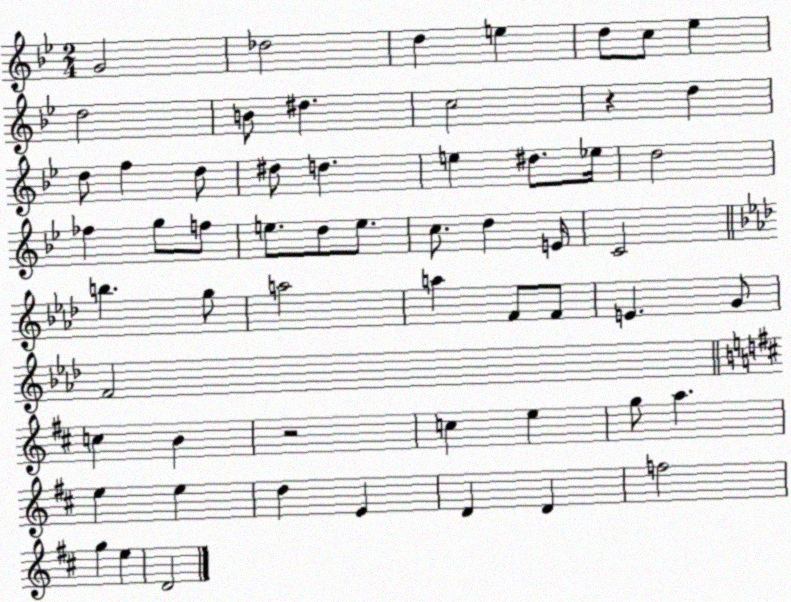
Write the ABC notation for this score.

X:1
T:
M:2/4
L:1/8
K:Bb
G4 | _d4 | d2 =e2 | d c e2 |
d4 | =B ^d3 | c4 | z2 d2 |
d f2 d | ^d =d3 | =e2 ^d3/2 _e/2 | d4 |
_f2 g =f | =e3/2 d =e3/2 | c3/2 d2 =E/2 | C4 ||
K:Ab
=b3 g | =a4 | =a2 F F | =E3 G |
F4 ||
K:Bm
=c2 B2 | z4 | =c2 e2 | g a3 |
e2 e2 | d2 E2 | D2 D2 | =f4 |
g2 e2 | D4 |]